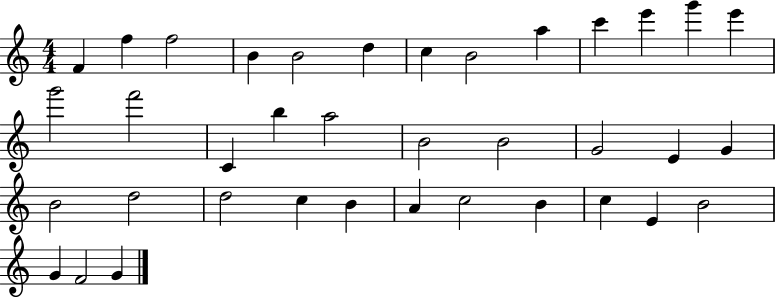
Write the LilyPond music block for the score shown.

{
  \clef treble
  \numericTimeSignature
  \time 4/4
  \key c \major
  f'4 f''4 f''2 | b'4 b'2 d''4 | c''4 b'2 a''4 | c'''4 e'''4 g'''4 e'''4 | \break g'''2 f'''2 | c'4 b''4 a''2 | b'2 b'2 | g'2 e'4 g'4 | \break b'2 d''2 | d''2 c''4 b'4 | a'4 c''2 b'4 | c''4 e'4 b'2 | \break g'4 f'2 g'4 | \bar "|."
}